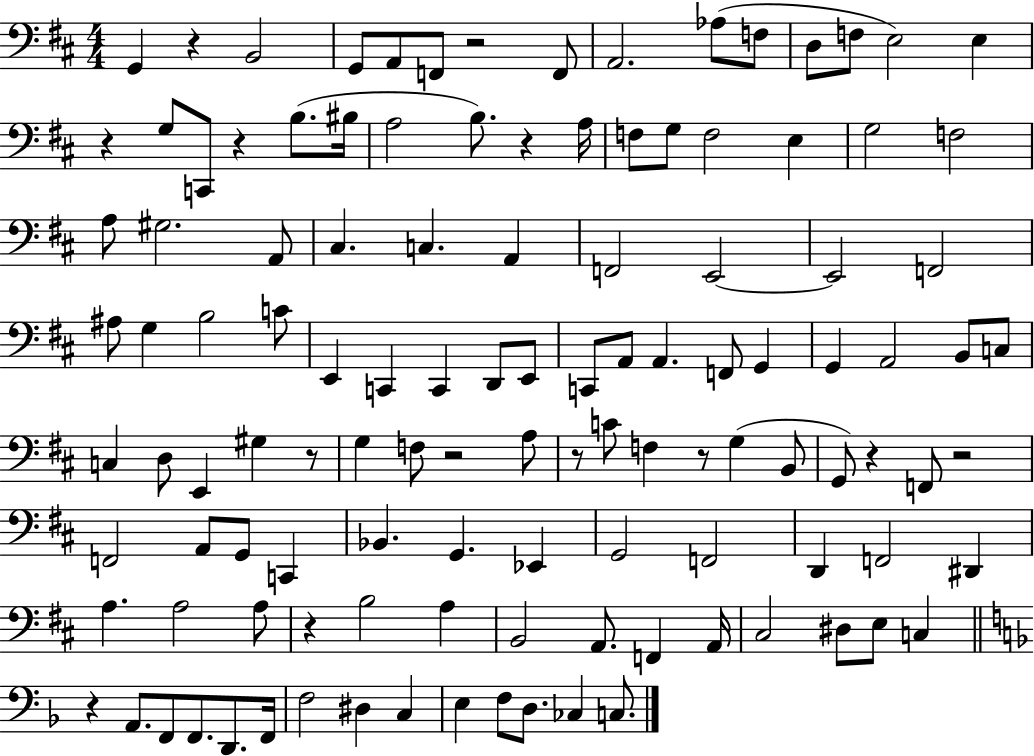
{
  \clef bass
  \numericTimeSignature
  \time 4/4
  \key d \major
  g,4 r4 b,2 | g,8 a,8 f,8 r2 f,8 | a,2. aes8( f8 | d8 f8 e2) e4 | \break r4 g8 c,8 r4 b8.( bis16 | a2 b8.) r4 a16 | f8 g8 f2 e4 | g2 f2 | \break a8 gis2. a,8 | cis4. c4. a,4 | f,2 e,2~ | e,2 f,2 | \break ais8 g4 b2 c'8 | e,4 c,4 c,4 d,8 e,8 | c,8 a,8 a,4. f,8 g,4 | g,4 a,2 b,8 c8 | \break c4 d8 e,4 gis4 r8 | g4 f8 r2 a8 | r8 c'8 f4 r8 g4( b,8 | g,8) r4 f,8 r2 | \break f,2 a,8 g,8 c,4 | bes,4. g,4. ees,4 | g,2 f,2 | d,4 f,2 dis,4 | \break a4. a2 a8 | r4 b2 a4 | b,2 a,8. f,4 a,16 | cis2 dis8 e8 c4 | \break \bar "||" \break \key d \minor r4 a,8. f,8 f,8. d,8. f,16 | f2 dis4 c4 | e4 f8 d8. ces4 c8. | \bar "|."
}